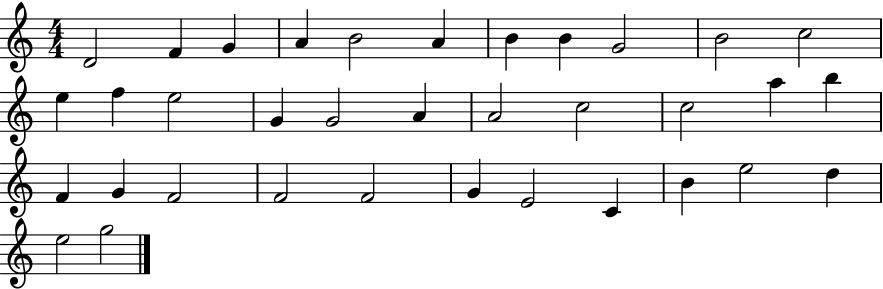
X:1
T:
M:4/4
L:1/8
K:C
D4 F2 G2 | A2 B4 A2 | B2 B2 G4 | B4 c4 |
e2 f2 e4 | G2 G4 A2 | A4 c4 | c4 a2 b2 |
F2 G2 F4 | F4 F4 | G2 E4 C2 | B2 e4 d2 |
e4 g4 |]